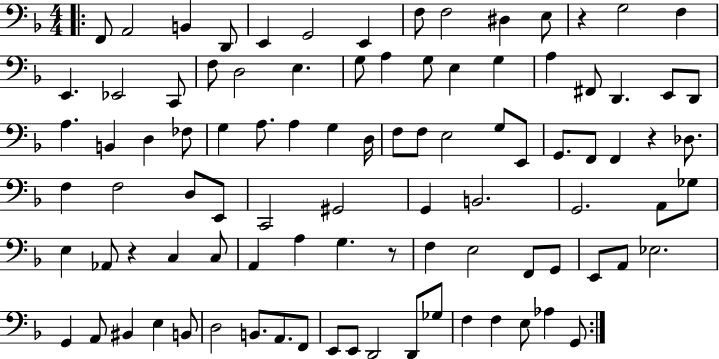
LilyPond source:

{
  \clef bass
  \numericTimeSignature
  \time 4/4
  \key f \major
  \repeat volta 2 { \bar ".|:" f,8 a,2 b,4 d,8 | e,4 g,2 e,4 | f8 f2 dis4 e8 | r4 g2 f4 | \break e,4. ees,2 c,8 | f8 d2 e4. | g8 a4 g8 e4 g4 | a4 fis,8 d,4. e,8 d,8 | \break a4. b,4 d4 fes8 | g4 a8. a4 g4 d16 | f8 f8 e2 g8 e,8 | g,8. f,8 f,4 r4 des8. | \break f4 f2 d8 e,8 | c,2 gis,2 | g,4 b,2. | g,2. a,8 ges8 | \break e4 aes,8 r4 c4 c8 | a,4 a4 g4. r8 | f4 e2 f,8 g,8 | e,8 a,8 ees2. | \break g,4 a,8 bis,4 e4 b,8 | d2 b,8. a,8. f,8 | e,8 e,8 d,2 d,8 ges8 | f4 f4 e8 aes4 g,8 | \break }
}